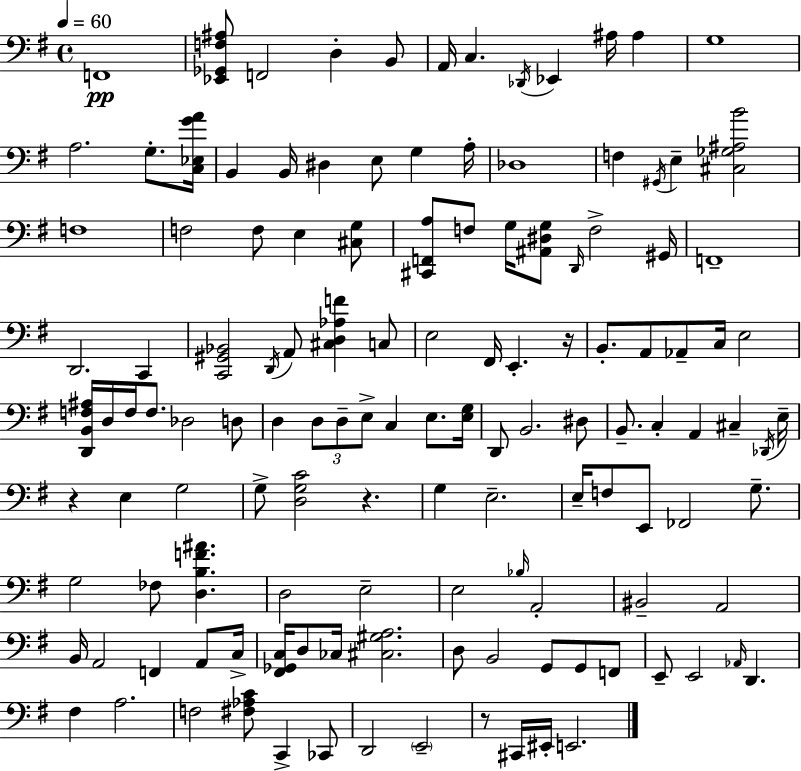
X:1
T:
M:C
L:1/8
Q:1/4=60
K:G clef=bass
!pp!=F,,8 | [_E,,_G,,=F,^A,] =F,,4 .D,2 B,, | A,,/2 C,3 {/_D,,/2} _E,,2 ^A,/2 ^A,2 | G,8 |
A,6 .G,3/2 [C,_E,GA]/2 | B,,2 B,,/2 ^D,2 E, G,2 .A,/2 | _D,8 | =F,2 {/^G,,/2} !tenuto!E,2 [^C,_G,^A,B]4 |
=F,8 | =F,4 =F, E,2 [^C,G,] | [^C,,=F,,A,] =F, G,/2 [^A,,^D,G,] {=D,,/2} !accent!=F,4 ^G,,/2 | !tenuto!=F,,8 |
D,,6 C,,2 | [C,,^G,,_B,,]4 {/D,,/2} A,, [^C,D,_A,=F]2 =C, | E,4 F,,/2 .E,,3 z/2 | .B,,3/2 A,, !tenuto!_A,, C,/2 E,4 |
[D,,B,,=F,^A,]/2 D,/2 =F,/2 =F,3/2 _D,4 =D, | D,2 (3D, !tenuto!D, !accent!E, C,2 E,3/2 [E,G,]/2 | D,, B,,6 ^D, | !tenuto!B,,3/2 .C,2 A,,2 !tenuto!^C,2 {/_D,,/2} !tenuto!E,/2 |
z2 E,2 G,4 | !accent!G, [D,G,C]4 z3 | G,2 !tenuto!E,6 | !tenuto!E,/2 =F, E,, _F,,4 !tenuto!G,3/2 |
G,4 _F, [D,B,=F^A]3 | D,4 !tenuto!E,4 | E,4 {_B,/2} .A,,4 | !tenuto!^B,,4 A,,4 |
B,,/2 A,,4 =F,,2 A,, !accent!C,/2 | [F,,_G,,C,]/2 D, _C,/2 [^C,^G,A,]6 | D, B,,4 G,, G,, =F,, | !tenuto!E,, E,,4 {_A,,/2} D,,3 |
F,2 A,6 | =F,4 [^F,_A,C] !accent!C,,2 _C,, | D,,4 !tenuto!E,,4 | z ^C,,/2 .^E,,/2 =E,,6 |]